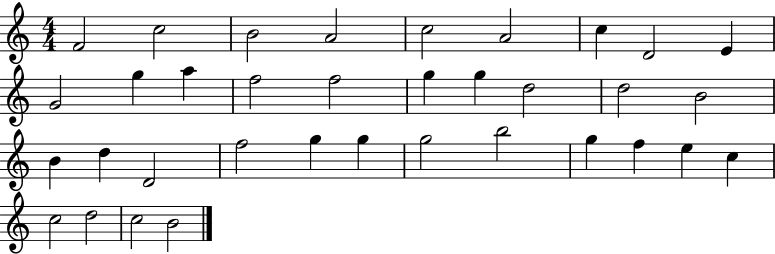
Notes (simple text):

F4/h C5/h B4/h A4/h C5/h A4/h C5/q D4/h E4/q G4/h G5/q A5/q F5/h F5/h G5/q G5/q D5/h D5/h B4/h B4/q D5/q D4/h F5/h G5/q G5/q G5/h B5/h G5/q F5/q E5/q C5/q C5/h D5/h C5/h B4/h